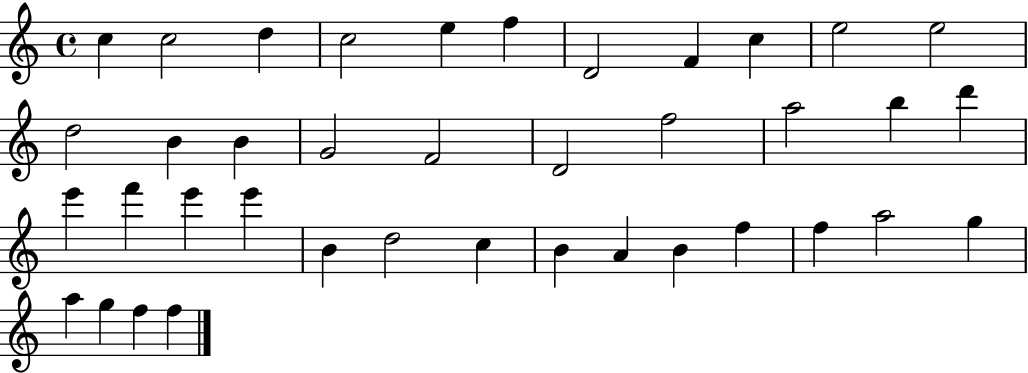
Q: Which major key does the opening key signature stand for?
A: C major